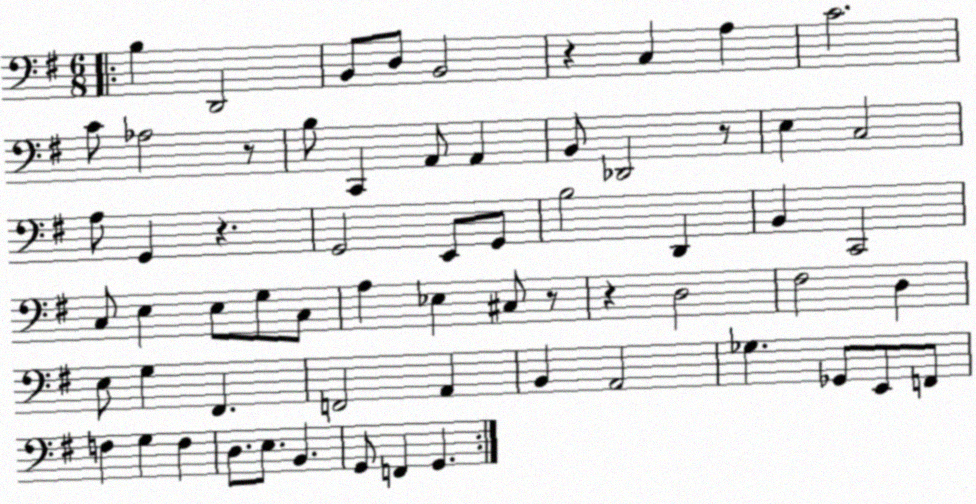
X:1
T:
M:6/8
L:1/8
K:G clef=bass
|: B,2 D,,4 | B,, D, B,,4 | z2 C,2 A,2 | C6 |
C _A,4 z | B, C,,2 A,, A,,2 | B,, _D,,4 z | E,2 C,4 |
A, G,,2 z3 | G,,4 E,, G,, | B,4 D,,2 | B,,2 C,,4 |
C, E,2 E, G, C, | A,2 _E,2 ^C, z | z2 D,4 | F,4 D,2 |
E, G,2 F,,3 | =F,,4 A,,2 | B,,2 A,,4 | _G,3 _G,, E,, =F,, |
=F,2 G,2 =F,2 | D,3/2 E,3/2 B,,3 | G,, =F,,2 G,,3 :|